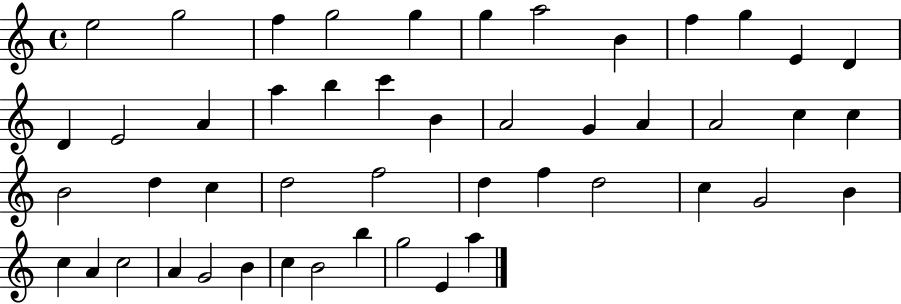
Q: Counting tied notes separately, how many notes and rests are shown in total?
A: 48